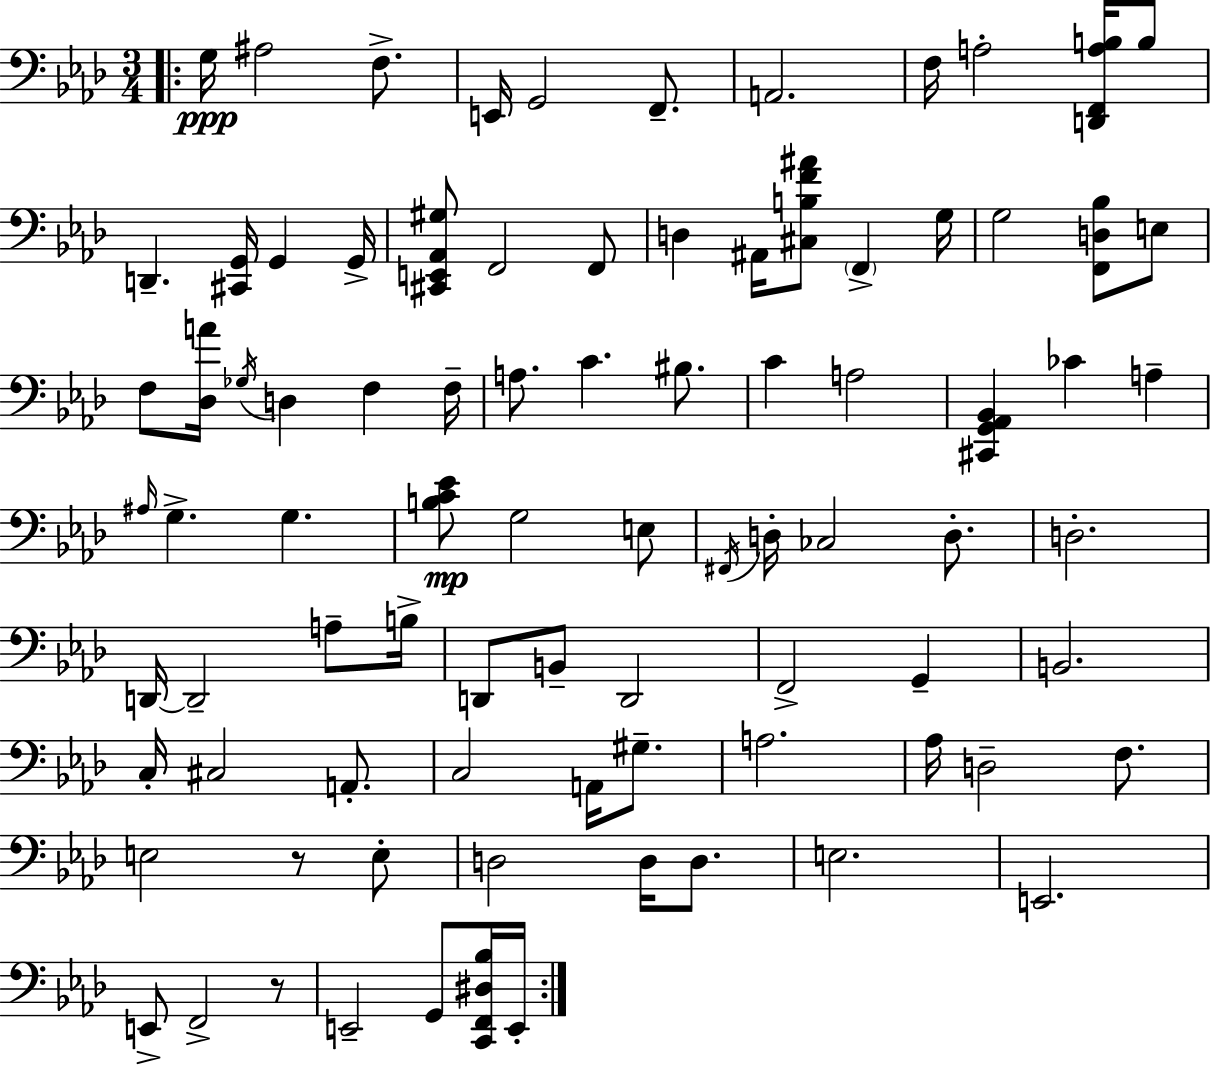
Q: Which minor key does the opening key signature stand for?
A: F minor